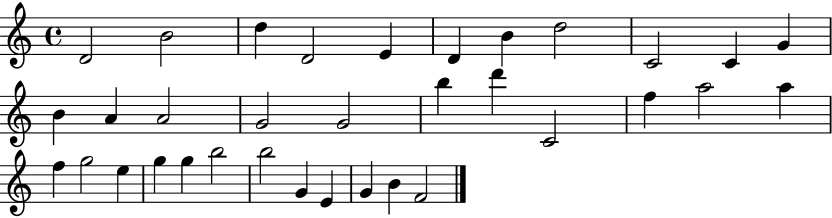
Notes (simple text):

D4/h B4/h D5/q D4/h E4/q D4/q B4/q D5/h C4/h C4/q G4/q B4/q A4/q A4/h G4/h G4/h B5/q D6/q C4/h F5/q A5/h A5/q F5/q G5/h E5/q G5/q G5/q B5/h B5/h G4/q E4/q G4/q B4/q F4/h